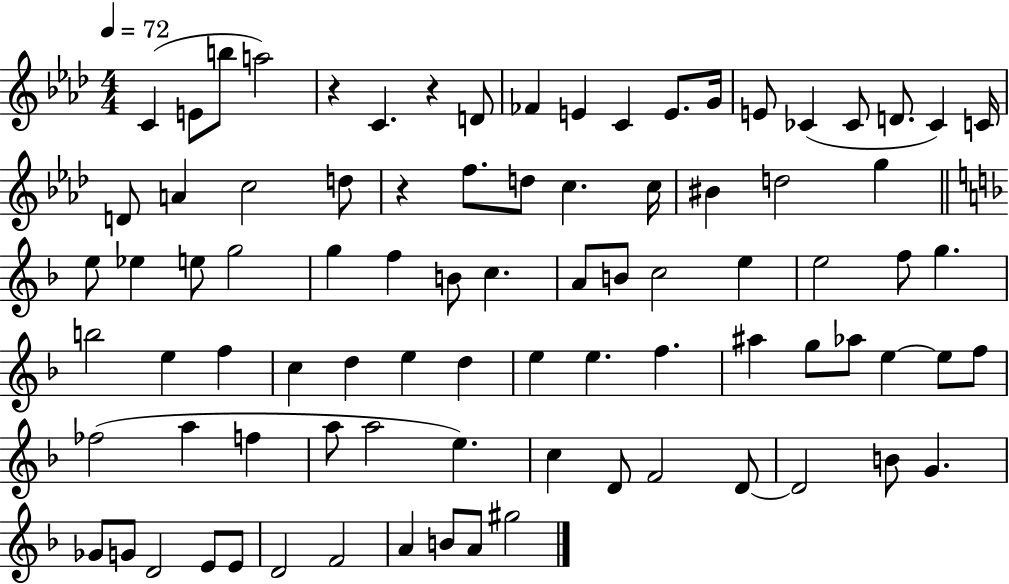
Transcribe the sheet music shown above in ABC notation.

X:1
T:
M:4/4
L:1/8
Q:1/4=72
K:Ab
(C2 =E =b =a4) | z2 C3 z2 =D | _F2 =E2 C2 =E3/2 G/2 | =E (_C2 _C =D3/2 _C2) =C/2 |
=D =A2 c4 =d | z2 f3/2 =d c3 c/2 | ^B2 =d4 g2 ||
K:F
e _e2 =e g4 | g2 f2 =B c3 | A =B c4 e2 | e4 f g3 |
=b4 e2 f2 | c2 d2 e2 d2 | e2 e3 f3 | ^a2 g _a e2- e f |
(_f4 a2 =f2 | a a4 e3) | c2 D F4 D- | D4 =B G3 |
_G =G D4 E E | D4 F4 | A2 =B A ^g4 |]